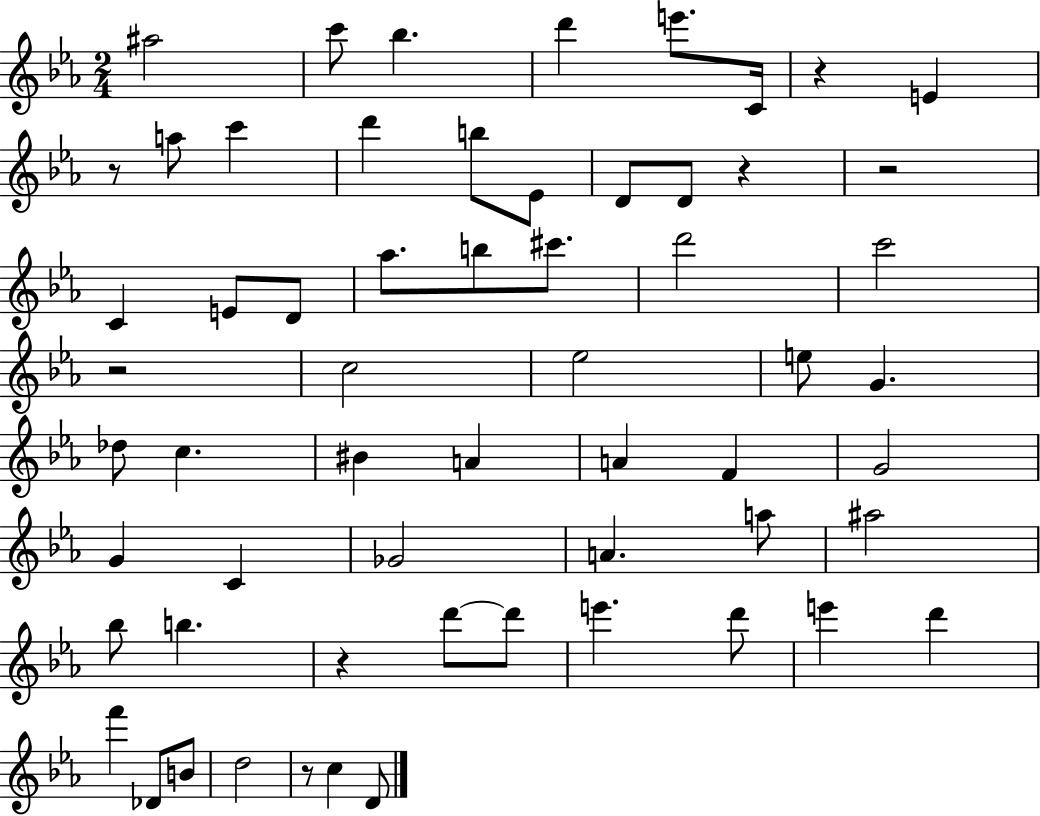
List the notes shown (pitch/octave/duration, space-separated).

A#5/h C6/e Bb5/q. D6/q E6/e. C4/s R/q E4/q R/e A5/e C6/q D6/q B5/e Eb4/e D4/e D4/e R/q R/h C4/q E4/e D4/e Ab5/e. B5/e C#6/e. D6/h C6/h R/h C5/h Eb5/h E5/e G4/q. Db5/e C5/q. B#4/q A4/q A4/q F4/q G4/h G4/q C4/q Gb4/h A4/q. A5/e A#5/h Bb5/e B5/q. R/q D6/e D6/e E6/q. D6/e E6/q D6/q F6/q Db4/e B4/e D5/h R/e C5/q D4/e